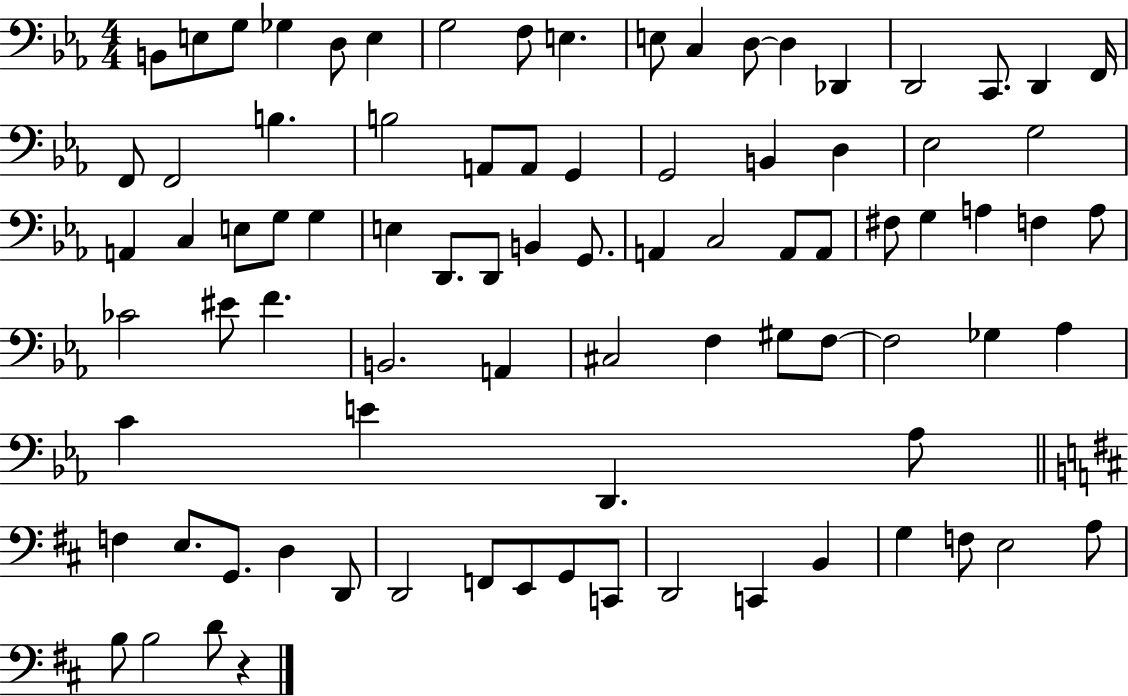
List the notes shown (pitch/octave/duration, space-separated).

B2/e E3/e G3/e Gb3/q D3/e E3/q G3/h F3/e E3/q. E3/e C3/q D3/e D3/q Db2/q D2/h C2/e. D2/q F2/s F2/e F2/h B3/q. B3/h A2/e A2/e G2/q G2/h B2/q D3/q Eb3/h G3/h A2/q C3/q E3/e G3/e G3/q E3/q D2/e. D2/e B2/q G2/e. A2/q C3/h A2/e A2/e F#3/e G3/q A3/q F3/q A3/e Cb4/h E#4/e F4/q. B2/h. A2/q C#3/h F3/q G#3/e F3/e F3/h Gb3/q Ab3/q C4/q E4/q D2/q. Ab3/e F3/q E3/e. G2/e. D3/q D2/e D2/h F2/e E2/e G2/e C2/e D2/h C2/q B2/q G3/q F3/e E3/h A3/e B3/e B3/h D4/e R/q